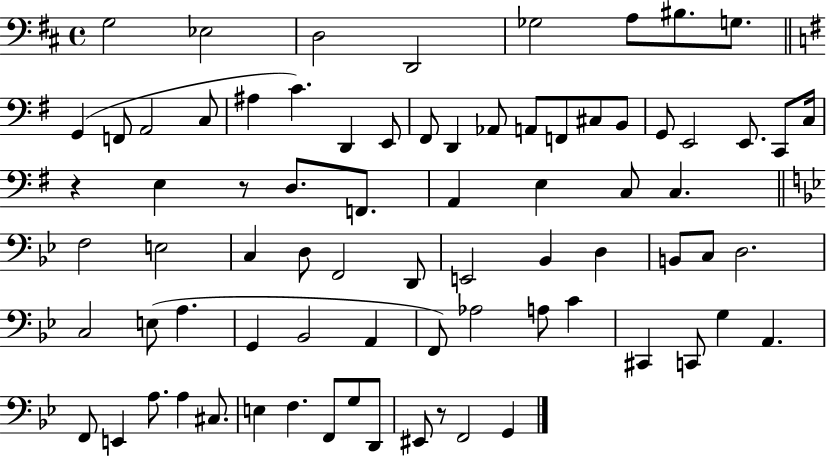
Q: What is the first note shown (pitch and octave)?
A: G3